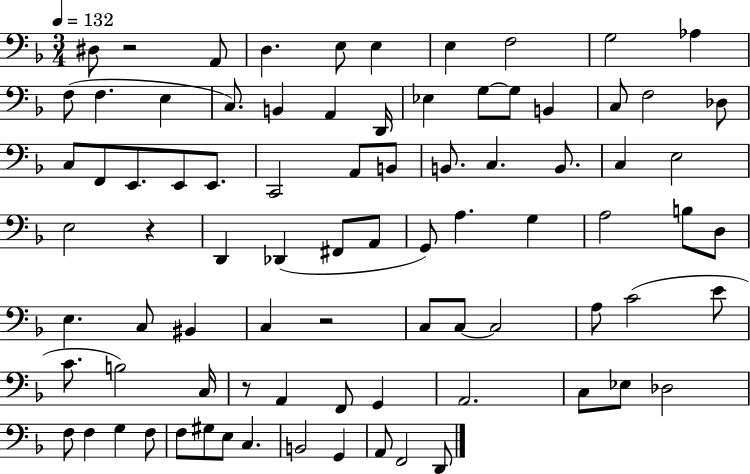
D#3/e R/h A2/e D3/q. E3/e E3/q E3/q F3/h G3/h Ab3/q F3/e F3/q. E3/q C3/e. B2/q A2/q D2/s Eb3/q G3/e G3/e B2/q C3/e F3/h Db3/e C3/e F2/e E2/e. E2/e E2/e. C2/h A2/e B2/e B2/e. C3/q. B2/e. C3/q E3/h E3/h R/q D2/q Db2/q F#2/e A2/e G2/e A3/q. G3/q A3/h B3/e D3/e E3/q. C3/e B#2/q C3/q R/h C3/e C3/e C3/h A3/e C4/h E4/e C4/e. B3/h C3/s R/e A2/q F2/e G2/q A2/h. C3/e Eb3/e Db3/h F3/e F3/q G3/q F3/e F3/e G#3/e E3/e C3/q. B2/h G2/q A2/e F2/h D2/e